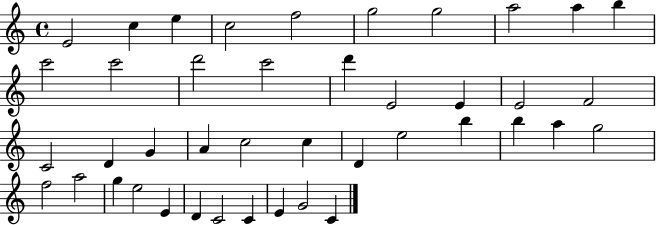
E4/h C5/q E5/q C5/h F5/h G5/h G5/h A5/h A5/q B5/q C6/h C6/h D6/h C6/h D6/q E4/h E4/q E4/h F4/h C4/h D4/q G4/q A4/q C5/h C5/q D4/q E5/h B5/q B5/q A5/q G5/h F5/h A5/h G5/q E5/h E4/q D4/q C4/h C4/q E4/q G4/h C4/q